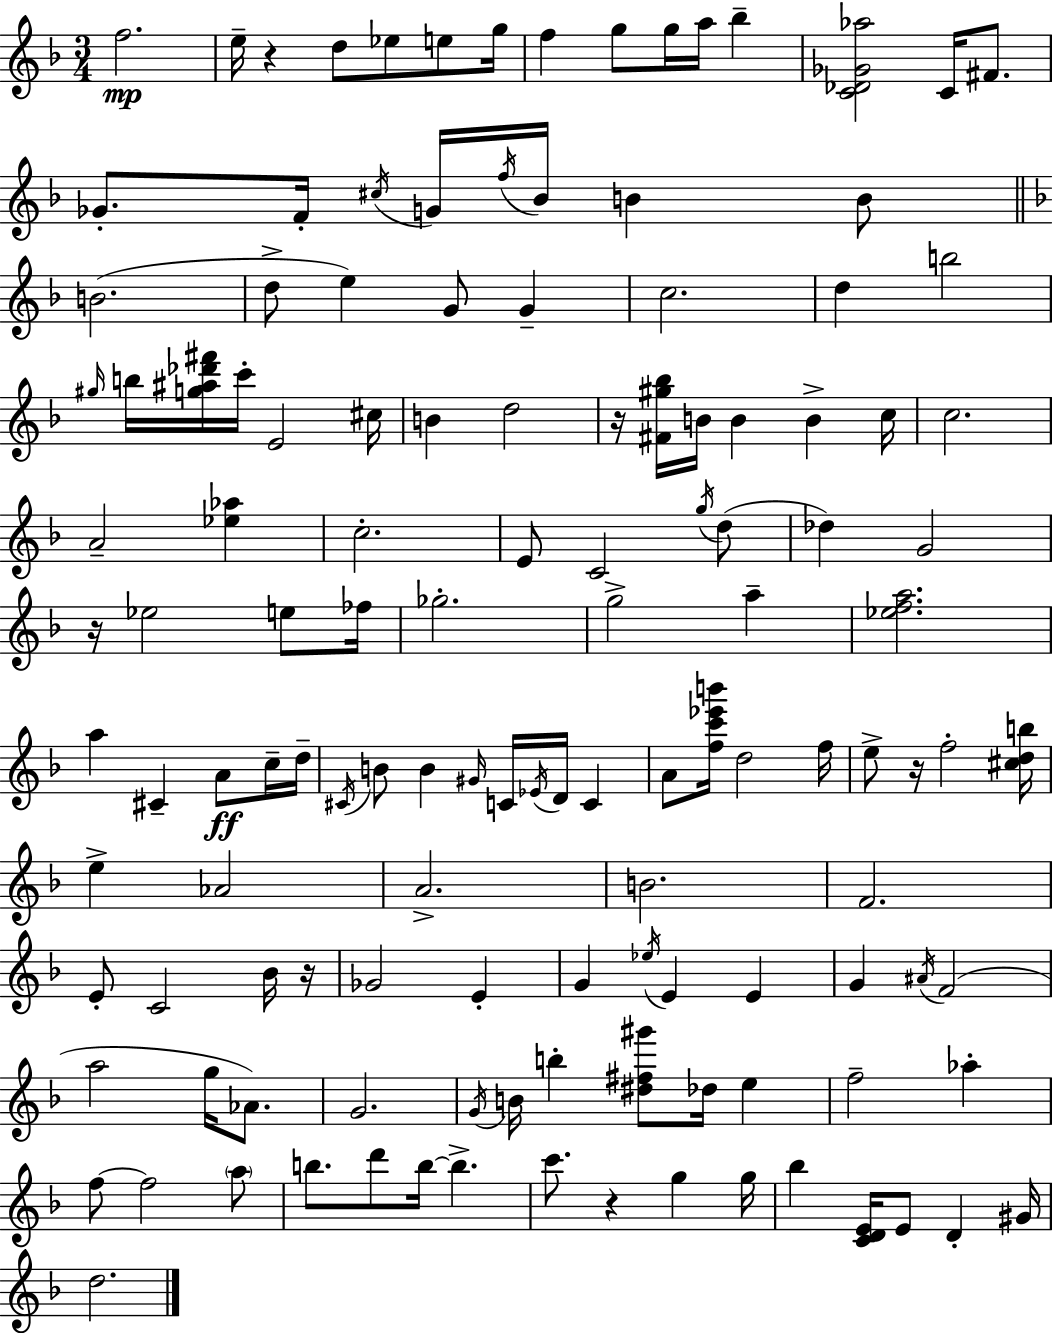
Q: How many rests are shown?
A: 6